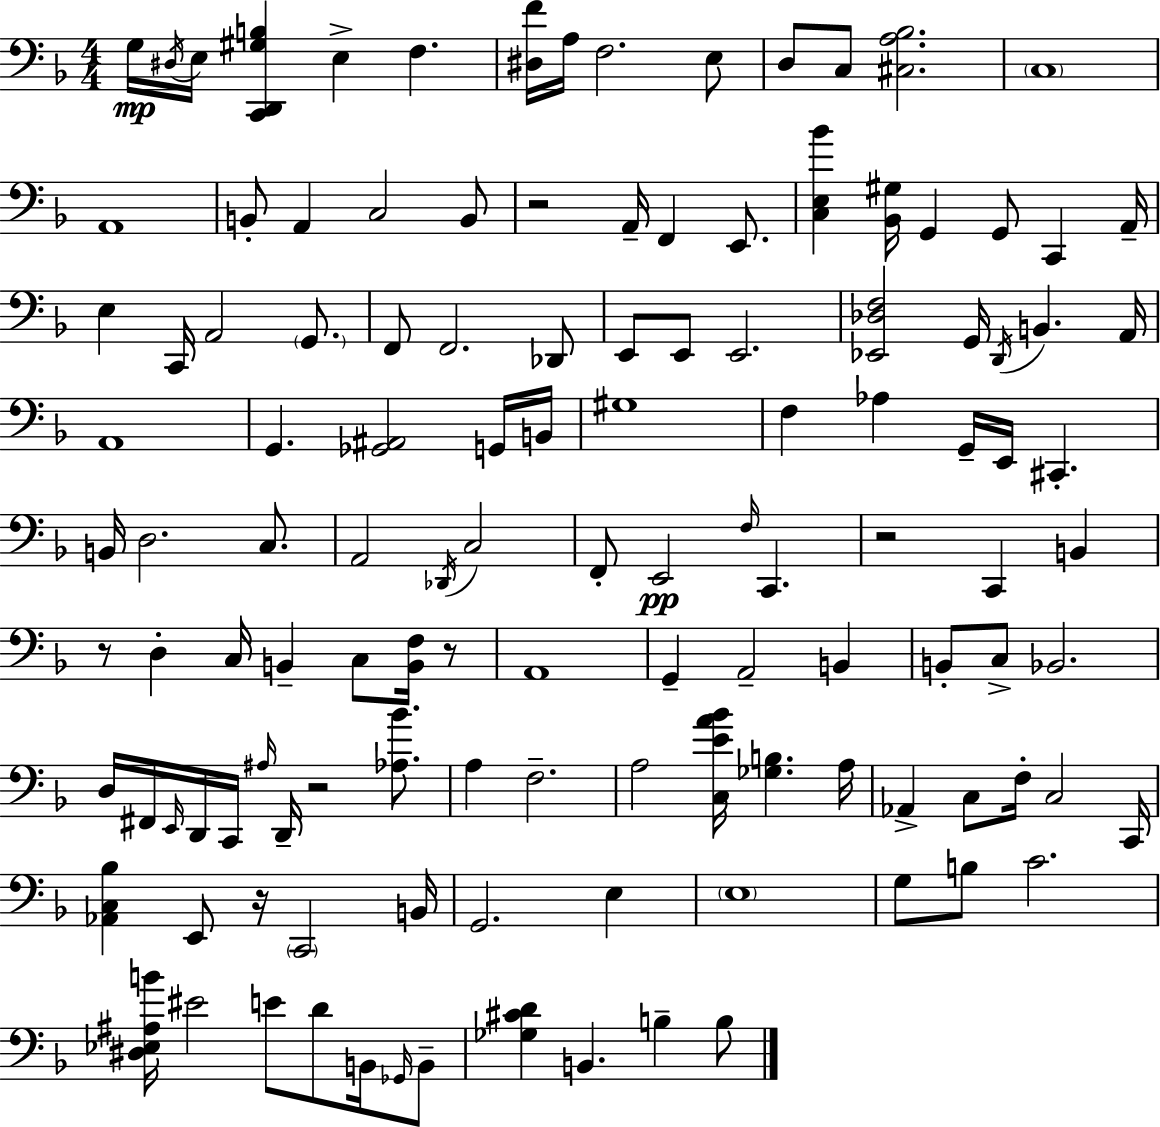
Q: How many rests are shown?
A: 6